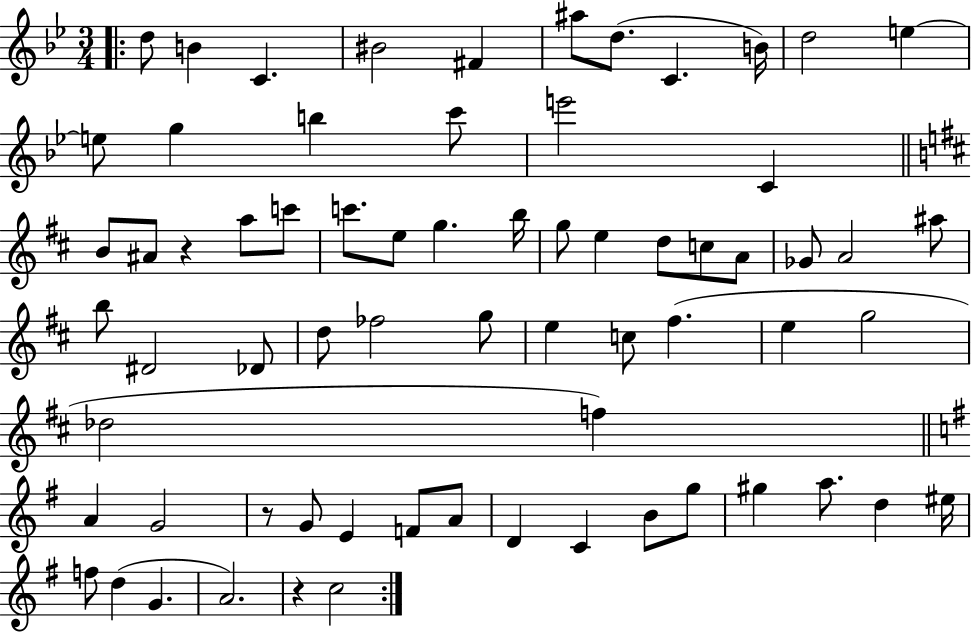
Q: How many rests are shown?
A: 3